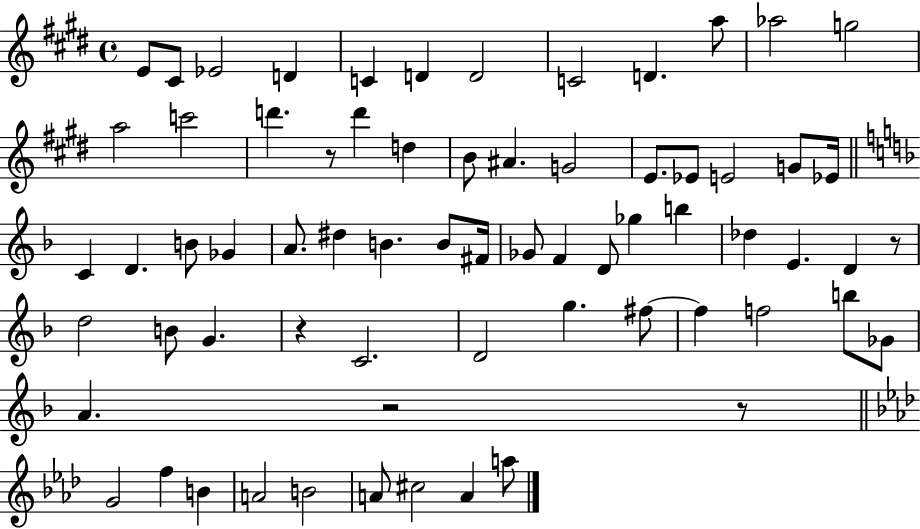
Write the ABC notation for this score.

X:1
T:
M:C
L:1/8
K:E
E C _E4 =D2 | =C2 =D2 =D4 | =C4 =D3 a | _a4 =g4 |
a4 =c'4 | =d'3 z =d'2 =d2 | B ^A3 =G4 | E3/2 _E =E4 =G _E/2 ||
K:F
C2 D3 =B _G2 | A3/2 ^d2 =B3 =B ^F/2 | _G F2 D _g2 =b2 | _d2 E3 =D2 z |
d4 =B G3 | z2 C6 | D4 g3 ^f- | ^f2 =f4 =b _G |
A3 z4 z ||
K:Ab
G4 f2 =B2 | =A4 =B4 | =A ^c4 =A2 =a |]